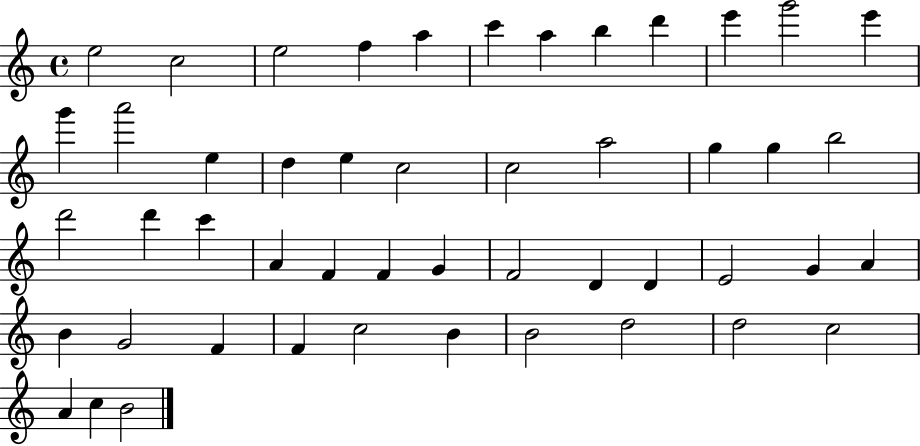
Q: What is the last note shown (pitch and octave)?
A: B4